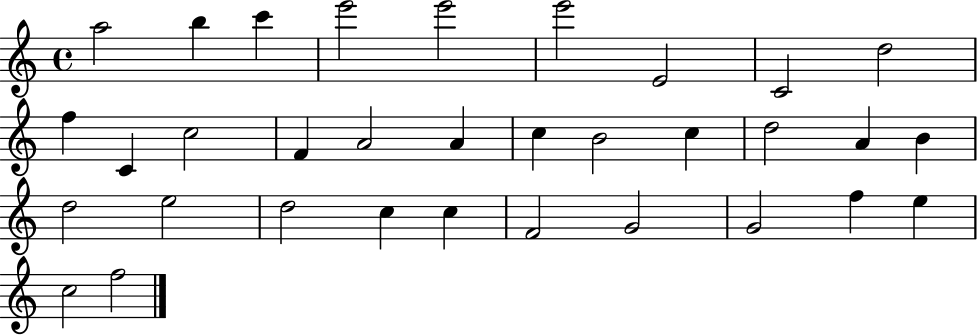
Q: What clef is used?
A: treble